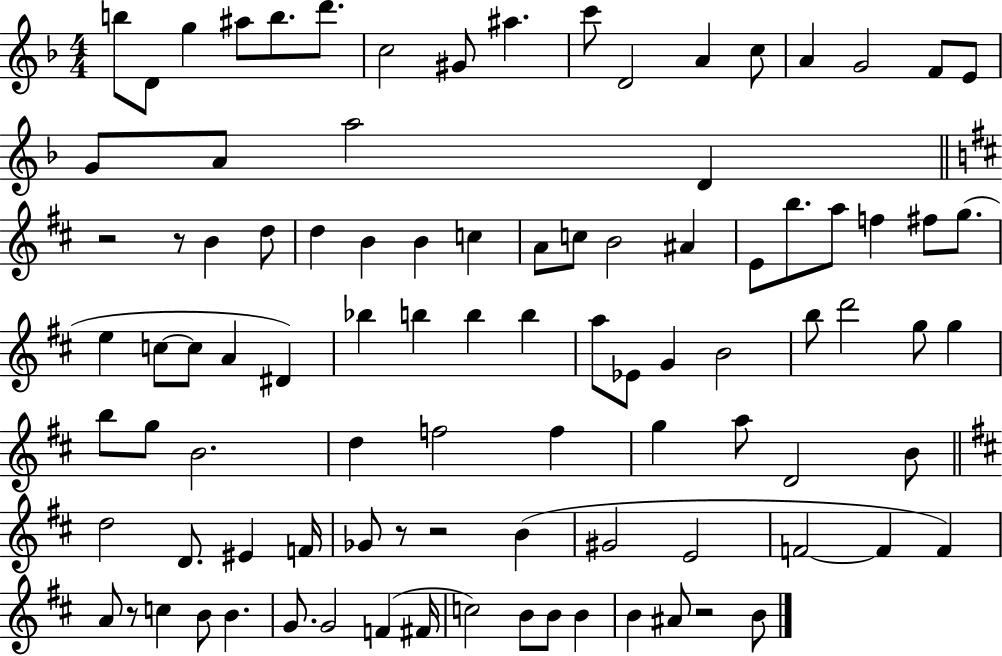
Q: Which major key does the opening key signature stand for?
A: F major